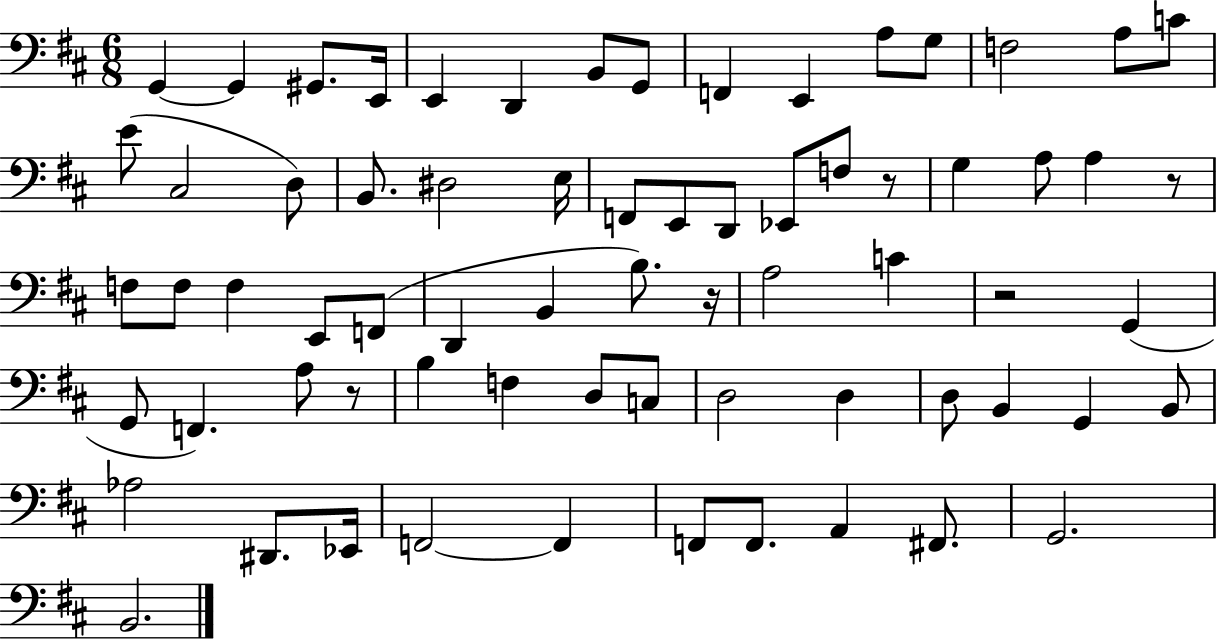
X:1
T:
M:6/8
L:1/8
K:D clef=bass
G,,2- G,,2 ^G,,3/2 E,,/2 | E,,2 D,,2 B,, G,, | =F,,2 E,,2 A, G, | =F,4 A, =C |
(E C,4 D,) | B,,3/2 ^D,4 E,/2 | =F,, E,, D,, _E,, =F, z | G,2 A, A,2 z |
=F, =F, =F,2 E,, (=F,, | D,,2 B,,2 B,3/2) z/2 | A,4 =C2 | z4 (G,,2 |
G,, =F,,3) A, z | B,2 =F,2 D, =C, | D,4 D,2 | D, B,,2 G,,2 B,, |
_A,4 ^D,,3/2 _E,,/2 | =F,,4- =F,,2 | =F,, =F,,3/2 A,,2 ^F,,3/2 | G,,6 |
B,,6 |]